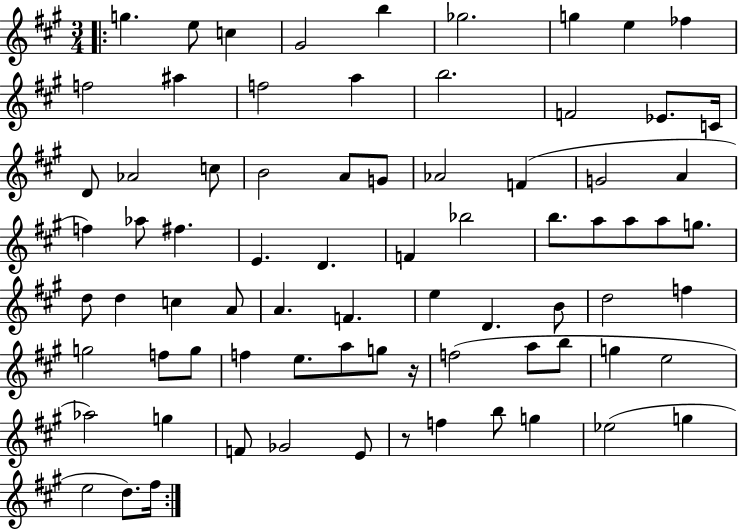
G5/q. E5/e C5/q G#4/h B5/q Gb5/h. G5/q E5/q Fb5/q F5/h A#5/q F5/h A5/q B5/h. F4/h Eb4/e. C4/s D4/e Ab4/h C5/e B4/h A4/e G4/e Ab4/h F4/q G4/h A4/q F5/q Ab5/e F#5/q. E4/q. D4/q. F4/q Bb5/h B5/e. A5/e A5/e A5/e G5/e. D5/e D5/q C5/q A4/e A4/q. F4/q. E5/q D4/q. B4/e D5/h F5/q G5/h F5/e G5/e F5/q E5/e. A5/e G5/e R/s F5/h A5/e B5/e G5/q E5/h Ab5/h G5/q F4/e Gb4/h E4/e R/e F5/q B5/e G5/q Eb5/h G5/q E5/h D5/e. F#5/s